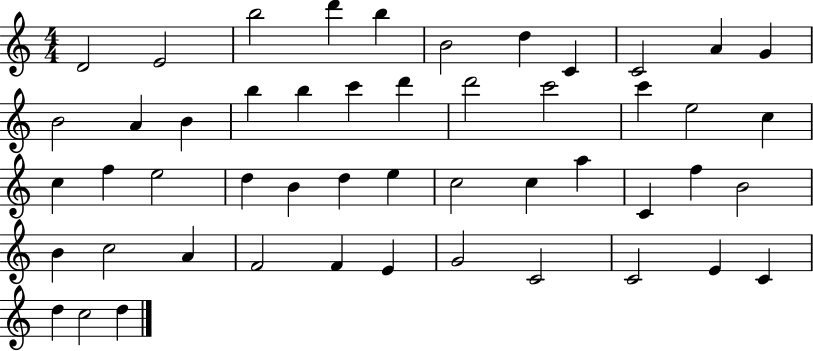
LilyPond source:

{
  \clef treble
  \numericTimeSignature
  \time 4/4
  \key c \major
  d'2 e'2 | b''2 d'''4 b''4 | b'2 d''4 c'4 | c'2 a'4 g'4 | \break b'2 a'4 b'4 | b''4 b''4 c'''4 d'''4 | d'''2 c'''2 | c'''4 e''2 c''4 | \break c''4 f''4 e''2 | d''4 b'4 d''4 e''4 | c''2 c''4 a''4 | c'4 f''4 b'2 | \break b'4 c''2 a'4 | f'2 f'4 e'4 | g'2 c'2 | c'2 e'4 c'4 | \break d''4 c''2 d''4 | \bar "|."
}